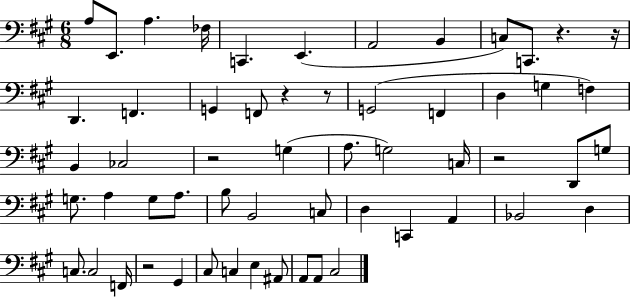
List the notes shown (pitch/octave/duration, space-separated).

A3/e E2/e. A3/q. Fb3/s C2/q. E2/q. A2/h B2/q C3/e C2/e. R/q. R/s D2/q. F2/q. G2/q F2/e R/q R/e G2/h F2/q D3/q G3/q F3/q B2/q Cb3/h R/h G3/q A3/e. G3/h C3/s R/h D2/e G3/e G3/e. A3/q G3/e A3/e. B3/e B2/h C3/e D3/q C2/q A2/q Bb2/h D3/q C3/e. C3/h F2/s R/h G#2/q C#3/e C3/q E3/q A#2/e A2/e A2/e C#3/h